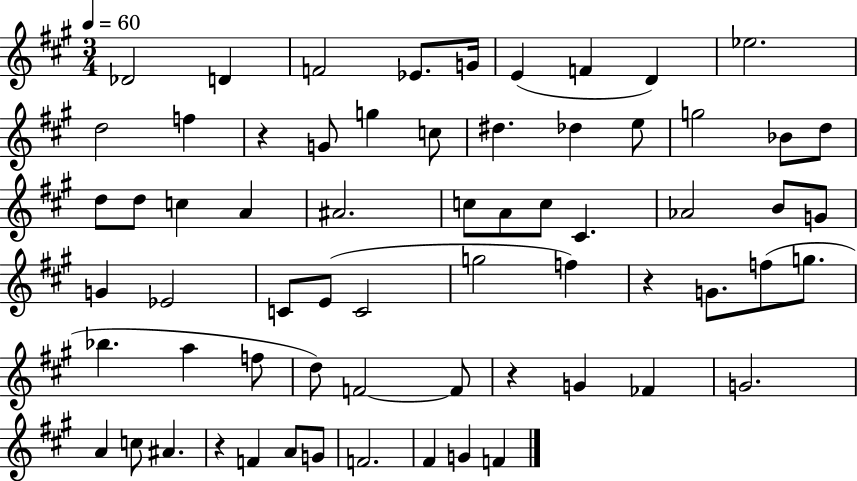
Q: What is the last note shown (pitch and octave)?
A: F4